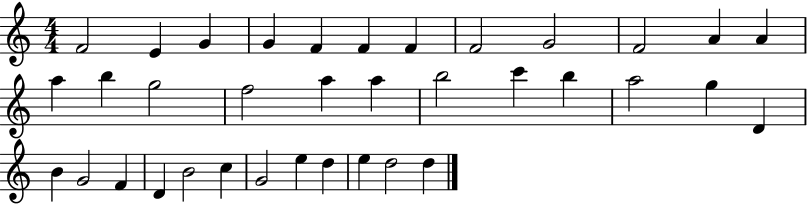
X:1
T:
M:4/4
L:1/8
K:C
F4 E2 G2 | G2 F2 F2 F2 | F4 G4 | F4 A2 A2 |
a2 b2 g4 | f4 a2 a2 | b4 c'2 b2 | a4 g2 D2 |
B2 G4 F2 | D2 B4 c2 | G4 e2 d2 | e2 d4 d2 |]